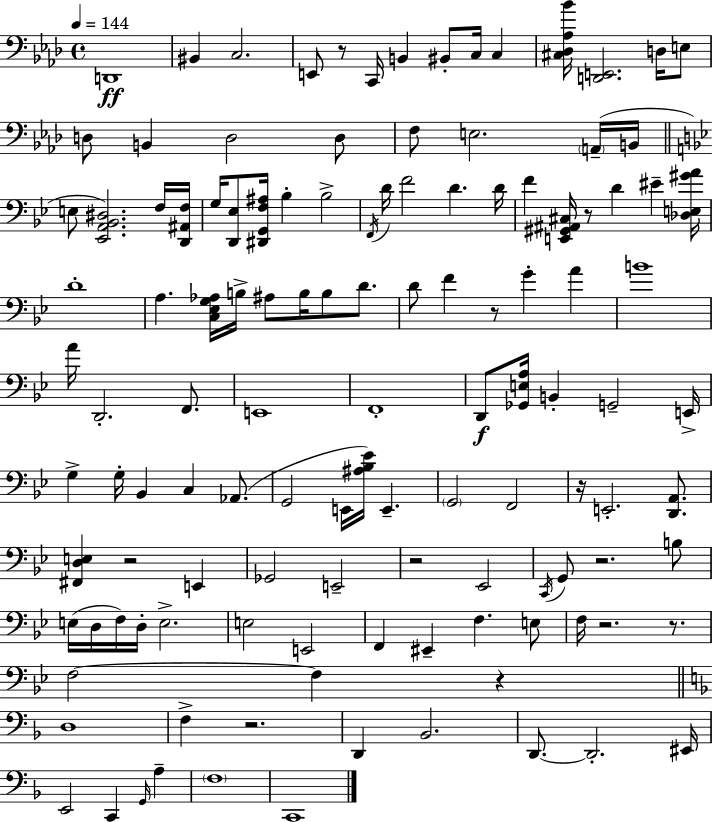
D2/w B#2/q C3/h. E2/e R/e C2/s B2/q B#2/e C3/s C3/q [C#3,Db3,Ab3,Bb4]/s [D2,E2]/h. D3/s E3/e D3/e B2/q D3/h D3/e F3/e E3/h. A2/s B2/s E3/e [Eb2,A2,Bb2,D#3]/h. F3/s [D2,A#2,F3]/s G3/s [D2,Eb3]/e [D#2,G2,F3,A#3]/s Bb3/q Bb3/h {F2/s} D4/s F4/h D4/q. D4/s F4/q [E2,G#2,A#2,C#3]/s R/e D4/q E#4/q [Db3,E3,G#4,A4]/s D4/w A3/q. [C3,Eb3,G3,Ab3]/s B3/s A#3/e B3/s B3/e D4/e. D4/e F4/q R/e G4/q A4/q B4/w A4/s D2/h. F2/e. E2/w F2/w D2/e [Gb2,E3,A3]/s B2/q G2/h E2/s G3/q G3/s Bb2/q C3/q Ab2/e. G2/h E2/s [A#3,Bb3,Eb4]/s E2/q. G2/h F2/h R/s E2/h. [D2,A2]/e. [F#2,D3,E3]/q R/h E2/q Gb2/h E2/h R/h Eb2/h {C2/s} G2/e R/h. B3/e E3/s D3/s F3/s D3/s E3/h. E3/h E2/h F2/q E#2/q F3/q. E3/e F3/s R/h. R/e. F3/h F3/q R/q D3/w F3/q R/h. D2/q Bb2/h. D2/e. D2/h. E#2/s E2/h C2/q {G2/s} A3/q F3/w C2/w